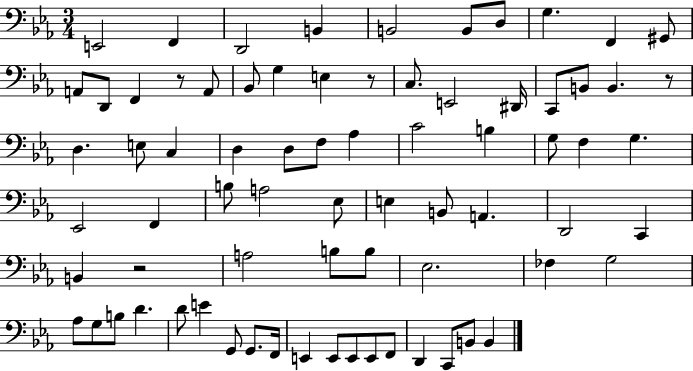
X:1
T:
M:3/4
L:1/8
K:Eb clef=bass
=E,,4 F,,2 | D,,4 =B,,2 | =B,,4 =B,, D, | G,3 F,,2 ^G,, |
=A,, D,, F,,2 z =A,, | B,, G,2 =E,2 z | C,3/2 =E,,4 ^D,,/2 | C,, =B,, =B,,3 z |
D,3 =E, C,2 | D,2 D, F, A,2 | C4 =B,2 | G, F,2 G,3 |
E,,4 F,,2 | =B, =A,4 E, | =E,2 =B,, =A,,3 | D,,4 C,,2 |
=B,,2 z4 | =A,4 =B, =B, | E,6 | _F,2 G,4 |
A, G, =B, D3 | D =E2 G,, G,,3/2 F,,/2 | =E,,2 =E,, =E,, =E,, F,, | D,,2 C,, =B,, =B,,2 |]